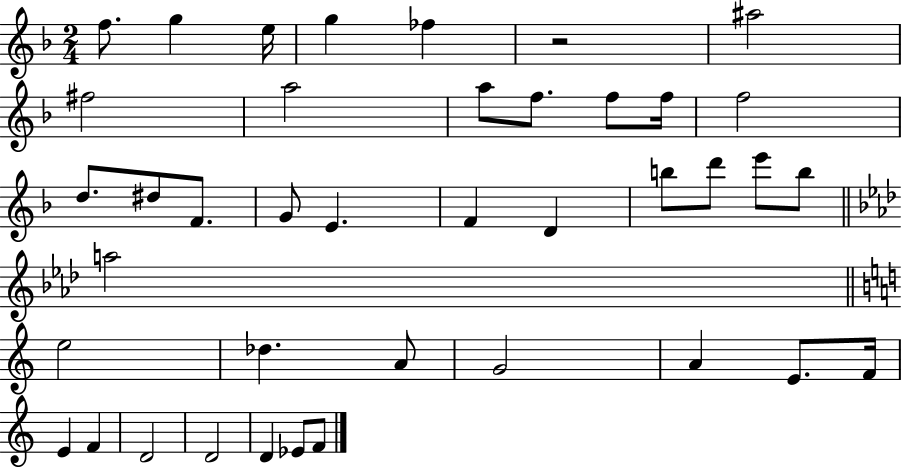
{
  \clef treble
  \numericTimeSignature
  \time 2/4
  \key f \major
  f''8. g''4 e''16 | g''4 fes''4 | r2 | ais''2 | \break fis''2 | a''2 | a''8 f''8. f''8 f''16 | f''2 | \break d''8. dis''8 f'8. | g'8 e'4. | f'4 d'4 | b''8 d'''8 e'''8 b''8 | \break \bar "||" \break \key f \minor a''2 | \bar "||" \break \key a \minor e''2 | des''4. a'8 | g'2 | a'4 e'8. f'16 | \break e'4 f'4 | d'2 | d'2 | d'4 ees'8 f'8 | \break \bar "|."
}